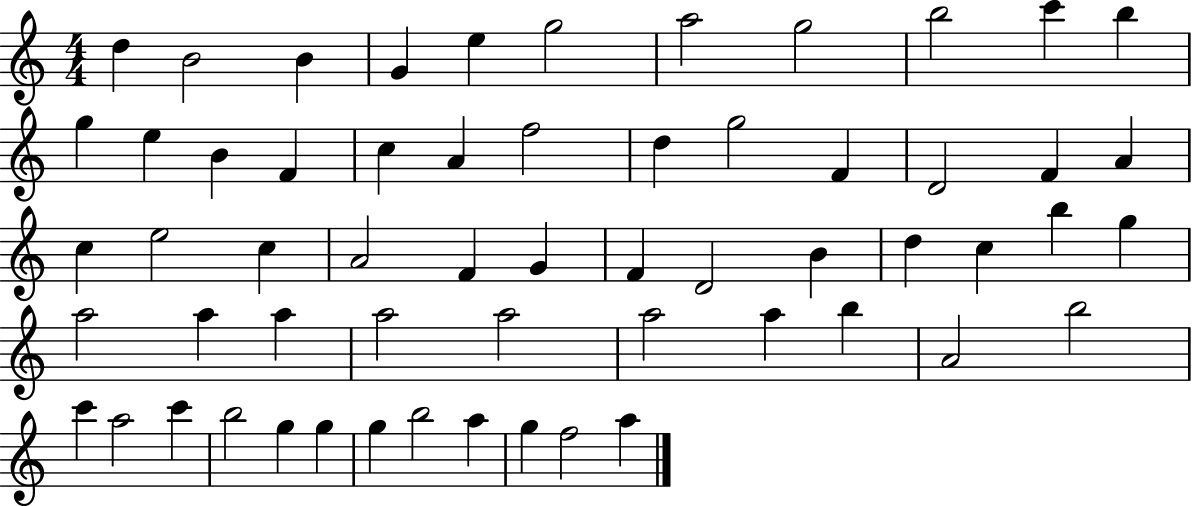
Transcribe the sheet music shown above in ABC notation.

X:1
T:
M:4/4
L:1/8
K:C
d2 B4 B2 | G2 e2 g4 | a4 g4 | b4 c'2 b2 |
g2 e2 B2 F2 | c2 A2 f4 | d2 g4 F2 | D4 F2 A2 |
c2 e4 c2 | A4 F2 G2 | F2 D4 B2 | d2 c2 b2 g2 |
a4 a2 a2 | a4 a4 | a4 a2 b2 | A4 b4 |
c'2 a4 c'2 | b4 g2 g2 | g2 b4 a2 | g2 f4 a2 |]